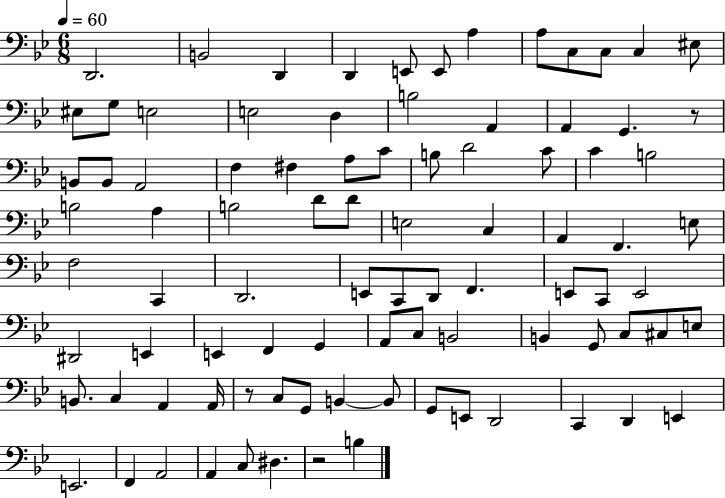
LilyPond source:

{
  \clef bass
  \numericTimeSignature
  \time 6/8
  \key bes \major
  \tempo 4 = 60
  d,2. | b,2 d,4 | d,4 e,8 e,8 a4 | a8 c8 c8 c4 eis8 | \break eis8 g8 e2 | e2 d4 | b2 a,4 | a,4 g,4. r8 | \break b,8 b,8 a,2 | f4 fis4 a8 c'8 | b8 d'2 c'8 | c'4 b2 | \break b2 a4 | b2 d'8 d'8 | e2 c4 | a,4 f,4. e8 | \break f2 c,4 | d,2. | e,8 c,8 d,8 f,4. | e,8 c,8 e,2 | \break dis,2 e,4 | e,4 f,4 g,4 | a,8 c8 b,2 | b,4 g,8 c8 cis8 e8 | \break b,8. c4 a,4 a,16 | r8 c8 g,8 b,4~ b,8 | g,8 e,8 d,2 | c,4 d,4 e,4 | \break e,2. | f,4 a,2 | a,4 c8 dis4. | r2 b4 | \break \bar "|."
}